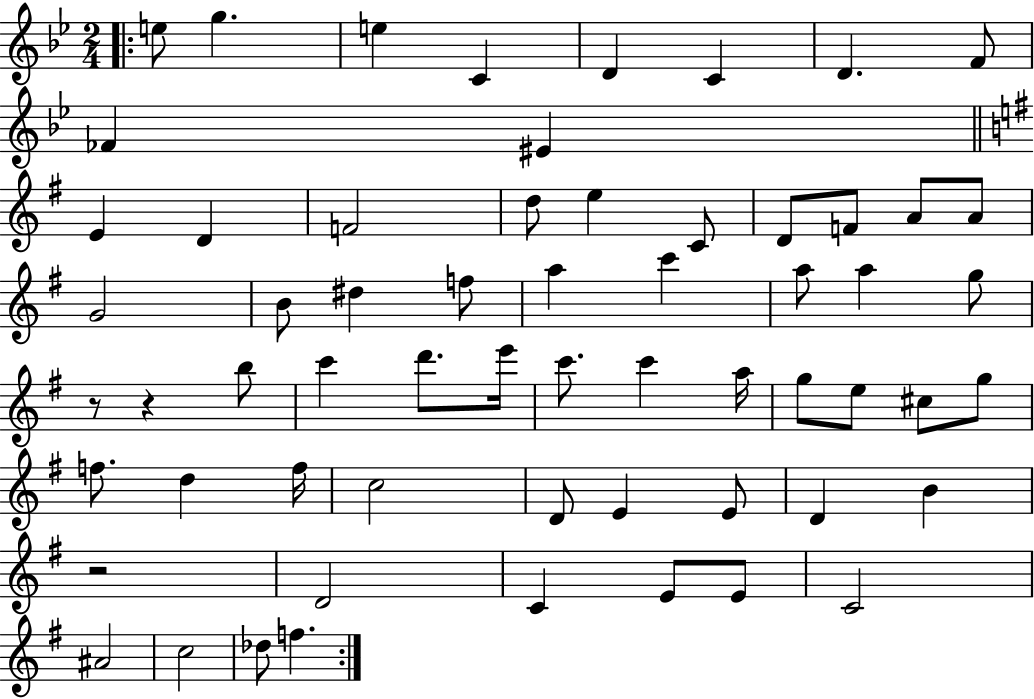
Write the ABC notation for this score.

X:1
T:
M:2/4
L:1/8
K:Bb
|: =e g3 | =e2 C2 | D2 C2 | D3 F |
_F2 ^E2 ||
K:Em
E2 D2 | =F4 | d e2 C | D =F A A |
G4 | B ^d2 =f | a2 c'2 | a a2 g |
z z2 b | c'2 d'3/2 e'/2 | c'3/2 c'2 a/2 | g e ^c g |
=f3/2 d2 =f/2 | c4 | D E2 E | D2 B2 |
z4 | D4 | C2 E E | C4 |
^A4 | c4 | _d =f3 :|